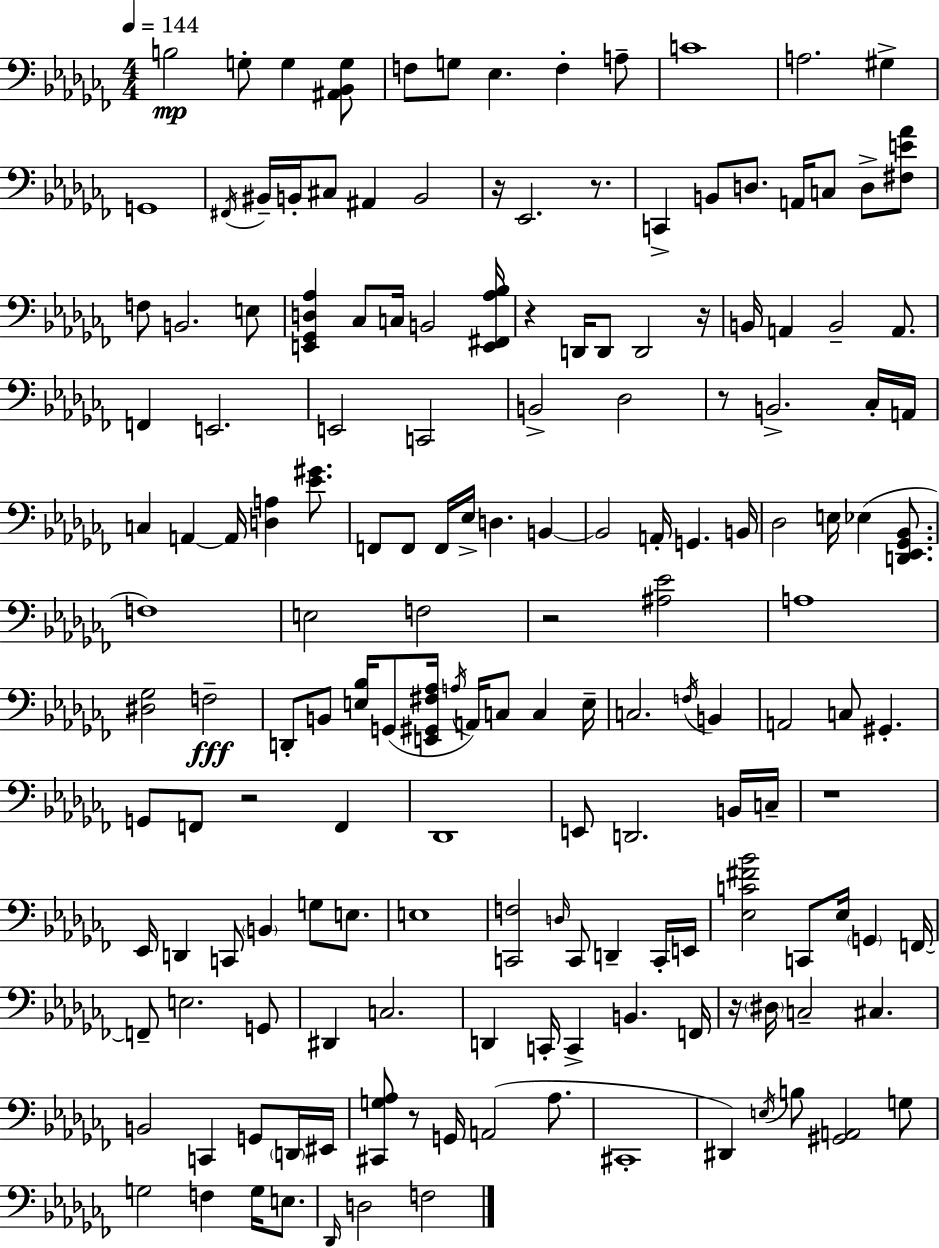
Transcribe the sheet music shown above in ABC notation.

X:1
T:
M:4/4
L:1/8
Q:1/4=144
K:Abm clef=bass
!mp!=B,4 .=G, =G,2 [^A,,_B,,=G,] | =F, =G, E,3 .=F,2 !tenuto!=A, | =C8 | =A,6 !accent!^G,2 |
=G,,8 | {/^F,,/2} !tenuto!^B,,/2 .=B,,/2 ^C, ^A,,2 =B,,4 | z/2 E,,6 z3/2 | !accent!=C,,2 =B,, =D,3/2 =A,,/2 =C, !accent!=D, [^F,=E_A] |
=F, =B,,6 =E, | [=E,,G,,=D,A,]2 C, =C,/2 =B,,4 [=E,,^F,,A,_B,]/2 | z2 =D,,/2 =D,, =D,,4 z/2 | =B,,/2 =A,,2 !tenuto!=B,,4 =A,,3/2 |
=F,,2 =E,,6 | =E,,4 =C,,4 | !accent!=B,,4 D,4 | z !accent!=B,,6 .C,/2 =A,,/2 |
=C,2 =A,,2- =A,,/2 [=D,=A,]2 [E^G]3/2 | =F,, =F,, =F,,/2 !accent!E,/2 =D,3 =B,,2- | =B,,4 .=A,,/2 =G,,3 =B,,/2 | D,4 =E,/2 (_E,2 [=D,,_E,,G,,B,,]3/2 |
=F,8) | =E,4 =F,4 | z4 [^A,E]4 | =A,8 |
[^D,G,]4 !fff!!tenuto!=F,4 | .=D,, =B,, [=E,_B,]/2 (=G,, [=E,,^G,,^F,A,]/2 {/=A,/2} =A,,/2) =C, =C,2 !tenuto!=E,/2 | =C,6 {/=F,/2} =B,,2 | =A,,4 =C, .^G,,3 |
=G,, =F,, z4 =F,,2 | D,,8 | =E,, =D,,6 =B,,/2 !tenuto!=C,/2 | z8 |
E,,/2 =D,,2 =C,, =B,,2 =G, =E,3/2 | =E,8 | [=C,,=F,]4 {=D,/2} =C,, !tenuto!=D,,2 .=C,,/2 =E,,/2 | [E,=C^FB]4 =C,, E,/2 =G,,2 =F,,/2- |
!tenuto!=F,, =E,6 =G,, | ^D,,2 =C,6 | =D,,2 .=C,,/2 !accent!=C,,2 =B,,3 =F,,/2 | z/2 ^D,/2 !tenuto!=C,4 ^C,3 |
=B,,4 =C,,2 =G,, =D,,/2 ^E,,/2 | [^C,,=G,A,] z =G,,/2 (=A,,4 _A,3/2 | .^C,,8 | ^D,,2) {/=E,/2} =B, [^G,,=A,,]4 =G, |
=G,4 =F,2 =G,/2 =E,3/2 | {D,,/2} =D,4 =F,4 |]